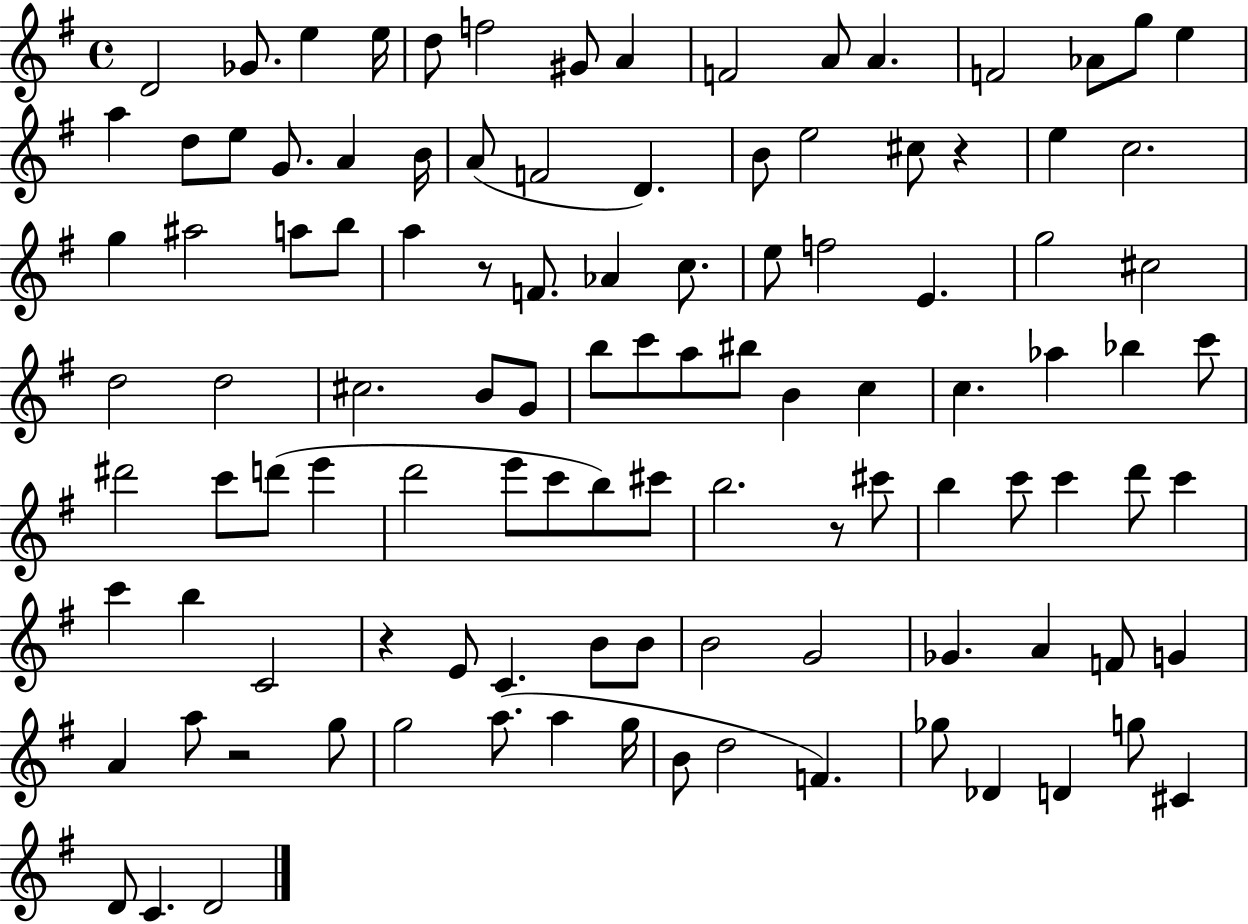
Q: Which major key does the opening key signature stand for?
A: G major